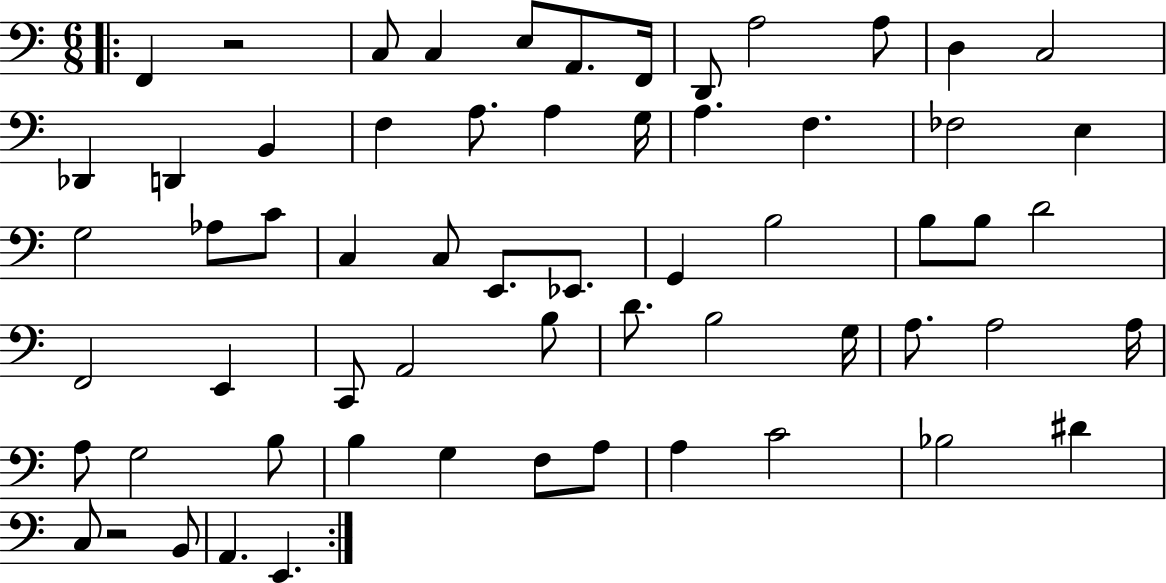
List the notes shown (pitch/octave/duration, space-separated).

F2/q R/h C3/e C3/q E3/e A2/e. F2/s D2/e A3/h A3/e D3/q C3/h Db2/q D2/q B2/q F3/q A3/e. A3/q G3/s A3/q. F3/q. Fb3/h E3/q G3/h Ab3/e C4/e C3/q C3/e E2/e. Eb2/e. G2/q B3/h B3/e B3/e D4/h F2/h E2/q C2/e A2/h B3/e D4/e. B3/h G3/s A3/e. A3/h A3/s A3/e G3/h B3/e B3/q G3/q F3/e A3/e A3/q C4/h Bb3/h D#4/q C3/e R/h B2/e A2/q. E2/q.